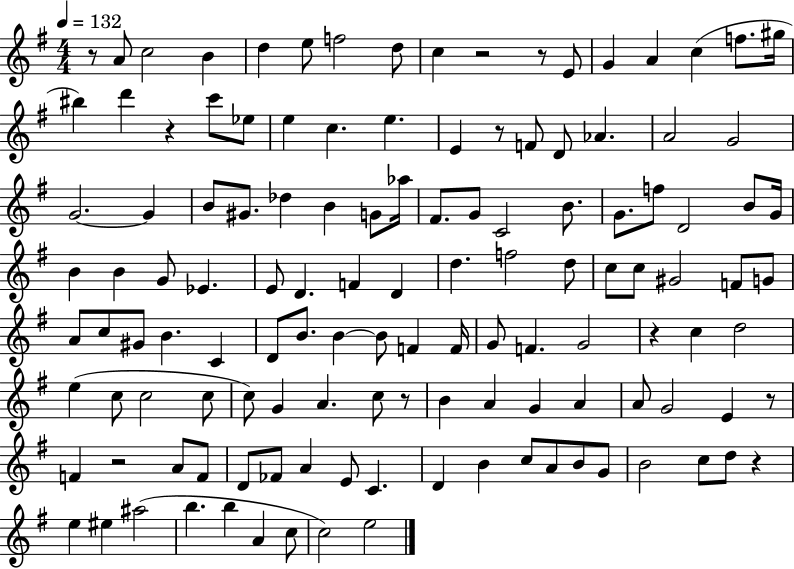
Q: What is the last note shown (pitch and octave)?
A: E5